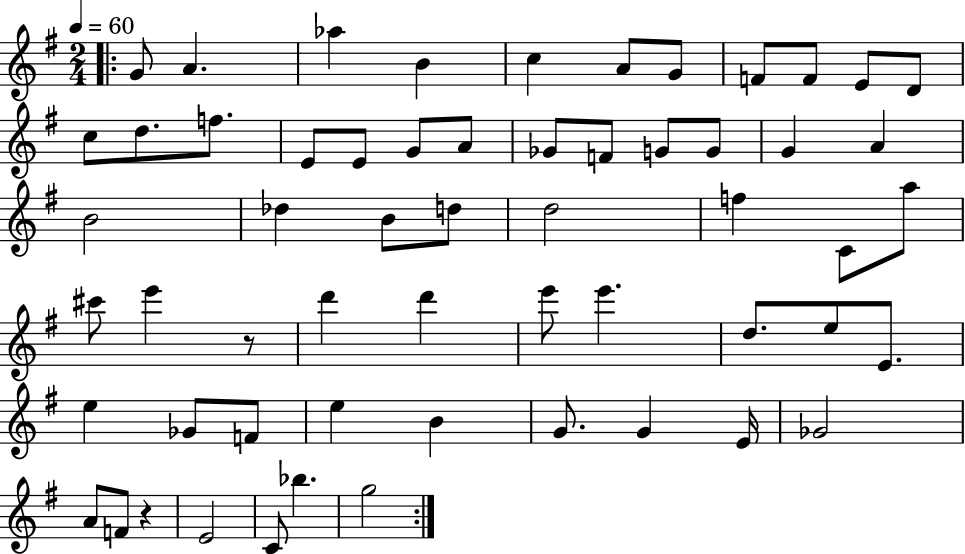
X:1
T:
M:2/4
L:1/8
Q:1/4=60
K:G
|: G A3 | _a2 B2 | c2 A G | =F =F E D |
c d3/2 =f3/2 | E E G A | _G =F =G =G | G2 A2 |
B4 | _d2 B =d | d4 | =f2 C a |
^c' e'2 z | d'2 d'2 | e' e'3 | d3/2 e E3/2 |
e2 _G =F | e2 B2 | G3/2 G2 E/2 | _G4 |
A =F z2 | E4 | C _b3 | g4 :|